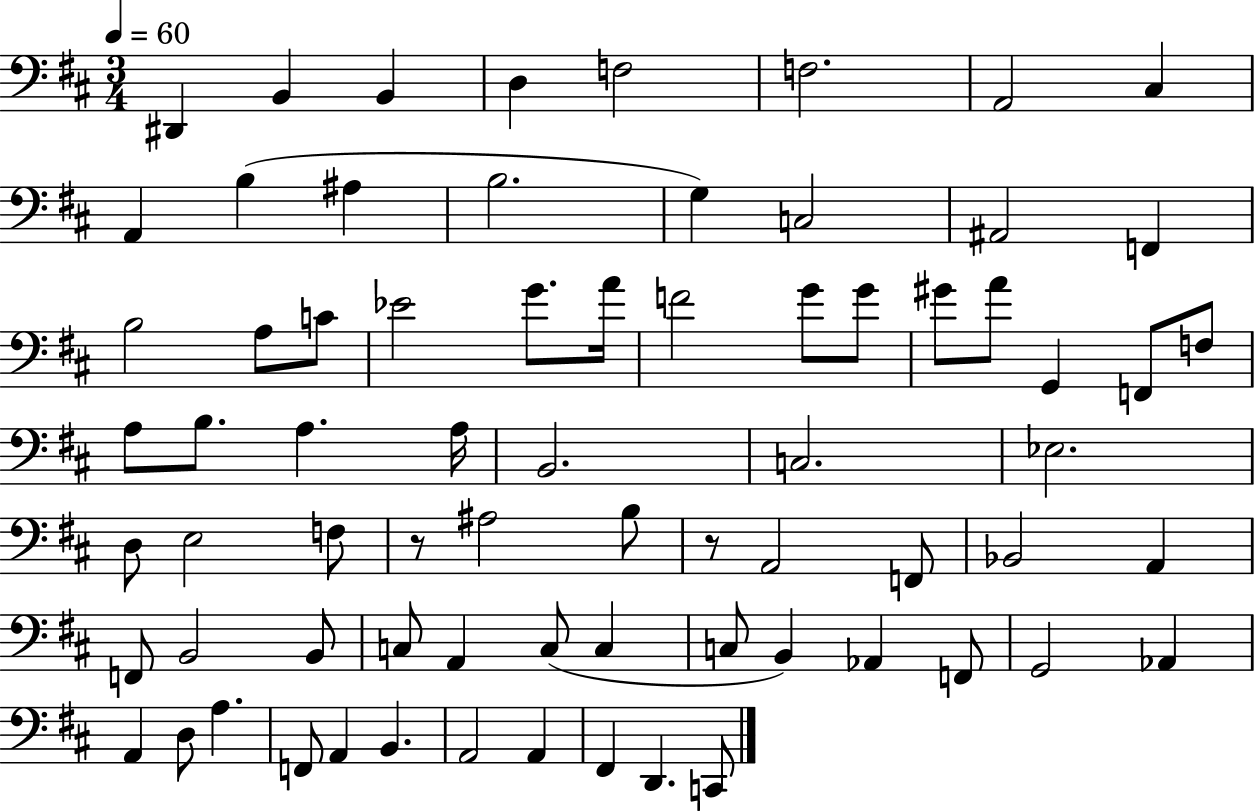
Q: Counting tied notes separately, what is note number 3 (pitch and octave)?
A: B2